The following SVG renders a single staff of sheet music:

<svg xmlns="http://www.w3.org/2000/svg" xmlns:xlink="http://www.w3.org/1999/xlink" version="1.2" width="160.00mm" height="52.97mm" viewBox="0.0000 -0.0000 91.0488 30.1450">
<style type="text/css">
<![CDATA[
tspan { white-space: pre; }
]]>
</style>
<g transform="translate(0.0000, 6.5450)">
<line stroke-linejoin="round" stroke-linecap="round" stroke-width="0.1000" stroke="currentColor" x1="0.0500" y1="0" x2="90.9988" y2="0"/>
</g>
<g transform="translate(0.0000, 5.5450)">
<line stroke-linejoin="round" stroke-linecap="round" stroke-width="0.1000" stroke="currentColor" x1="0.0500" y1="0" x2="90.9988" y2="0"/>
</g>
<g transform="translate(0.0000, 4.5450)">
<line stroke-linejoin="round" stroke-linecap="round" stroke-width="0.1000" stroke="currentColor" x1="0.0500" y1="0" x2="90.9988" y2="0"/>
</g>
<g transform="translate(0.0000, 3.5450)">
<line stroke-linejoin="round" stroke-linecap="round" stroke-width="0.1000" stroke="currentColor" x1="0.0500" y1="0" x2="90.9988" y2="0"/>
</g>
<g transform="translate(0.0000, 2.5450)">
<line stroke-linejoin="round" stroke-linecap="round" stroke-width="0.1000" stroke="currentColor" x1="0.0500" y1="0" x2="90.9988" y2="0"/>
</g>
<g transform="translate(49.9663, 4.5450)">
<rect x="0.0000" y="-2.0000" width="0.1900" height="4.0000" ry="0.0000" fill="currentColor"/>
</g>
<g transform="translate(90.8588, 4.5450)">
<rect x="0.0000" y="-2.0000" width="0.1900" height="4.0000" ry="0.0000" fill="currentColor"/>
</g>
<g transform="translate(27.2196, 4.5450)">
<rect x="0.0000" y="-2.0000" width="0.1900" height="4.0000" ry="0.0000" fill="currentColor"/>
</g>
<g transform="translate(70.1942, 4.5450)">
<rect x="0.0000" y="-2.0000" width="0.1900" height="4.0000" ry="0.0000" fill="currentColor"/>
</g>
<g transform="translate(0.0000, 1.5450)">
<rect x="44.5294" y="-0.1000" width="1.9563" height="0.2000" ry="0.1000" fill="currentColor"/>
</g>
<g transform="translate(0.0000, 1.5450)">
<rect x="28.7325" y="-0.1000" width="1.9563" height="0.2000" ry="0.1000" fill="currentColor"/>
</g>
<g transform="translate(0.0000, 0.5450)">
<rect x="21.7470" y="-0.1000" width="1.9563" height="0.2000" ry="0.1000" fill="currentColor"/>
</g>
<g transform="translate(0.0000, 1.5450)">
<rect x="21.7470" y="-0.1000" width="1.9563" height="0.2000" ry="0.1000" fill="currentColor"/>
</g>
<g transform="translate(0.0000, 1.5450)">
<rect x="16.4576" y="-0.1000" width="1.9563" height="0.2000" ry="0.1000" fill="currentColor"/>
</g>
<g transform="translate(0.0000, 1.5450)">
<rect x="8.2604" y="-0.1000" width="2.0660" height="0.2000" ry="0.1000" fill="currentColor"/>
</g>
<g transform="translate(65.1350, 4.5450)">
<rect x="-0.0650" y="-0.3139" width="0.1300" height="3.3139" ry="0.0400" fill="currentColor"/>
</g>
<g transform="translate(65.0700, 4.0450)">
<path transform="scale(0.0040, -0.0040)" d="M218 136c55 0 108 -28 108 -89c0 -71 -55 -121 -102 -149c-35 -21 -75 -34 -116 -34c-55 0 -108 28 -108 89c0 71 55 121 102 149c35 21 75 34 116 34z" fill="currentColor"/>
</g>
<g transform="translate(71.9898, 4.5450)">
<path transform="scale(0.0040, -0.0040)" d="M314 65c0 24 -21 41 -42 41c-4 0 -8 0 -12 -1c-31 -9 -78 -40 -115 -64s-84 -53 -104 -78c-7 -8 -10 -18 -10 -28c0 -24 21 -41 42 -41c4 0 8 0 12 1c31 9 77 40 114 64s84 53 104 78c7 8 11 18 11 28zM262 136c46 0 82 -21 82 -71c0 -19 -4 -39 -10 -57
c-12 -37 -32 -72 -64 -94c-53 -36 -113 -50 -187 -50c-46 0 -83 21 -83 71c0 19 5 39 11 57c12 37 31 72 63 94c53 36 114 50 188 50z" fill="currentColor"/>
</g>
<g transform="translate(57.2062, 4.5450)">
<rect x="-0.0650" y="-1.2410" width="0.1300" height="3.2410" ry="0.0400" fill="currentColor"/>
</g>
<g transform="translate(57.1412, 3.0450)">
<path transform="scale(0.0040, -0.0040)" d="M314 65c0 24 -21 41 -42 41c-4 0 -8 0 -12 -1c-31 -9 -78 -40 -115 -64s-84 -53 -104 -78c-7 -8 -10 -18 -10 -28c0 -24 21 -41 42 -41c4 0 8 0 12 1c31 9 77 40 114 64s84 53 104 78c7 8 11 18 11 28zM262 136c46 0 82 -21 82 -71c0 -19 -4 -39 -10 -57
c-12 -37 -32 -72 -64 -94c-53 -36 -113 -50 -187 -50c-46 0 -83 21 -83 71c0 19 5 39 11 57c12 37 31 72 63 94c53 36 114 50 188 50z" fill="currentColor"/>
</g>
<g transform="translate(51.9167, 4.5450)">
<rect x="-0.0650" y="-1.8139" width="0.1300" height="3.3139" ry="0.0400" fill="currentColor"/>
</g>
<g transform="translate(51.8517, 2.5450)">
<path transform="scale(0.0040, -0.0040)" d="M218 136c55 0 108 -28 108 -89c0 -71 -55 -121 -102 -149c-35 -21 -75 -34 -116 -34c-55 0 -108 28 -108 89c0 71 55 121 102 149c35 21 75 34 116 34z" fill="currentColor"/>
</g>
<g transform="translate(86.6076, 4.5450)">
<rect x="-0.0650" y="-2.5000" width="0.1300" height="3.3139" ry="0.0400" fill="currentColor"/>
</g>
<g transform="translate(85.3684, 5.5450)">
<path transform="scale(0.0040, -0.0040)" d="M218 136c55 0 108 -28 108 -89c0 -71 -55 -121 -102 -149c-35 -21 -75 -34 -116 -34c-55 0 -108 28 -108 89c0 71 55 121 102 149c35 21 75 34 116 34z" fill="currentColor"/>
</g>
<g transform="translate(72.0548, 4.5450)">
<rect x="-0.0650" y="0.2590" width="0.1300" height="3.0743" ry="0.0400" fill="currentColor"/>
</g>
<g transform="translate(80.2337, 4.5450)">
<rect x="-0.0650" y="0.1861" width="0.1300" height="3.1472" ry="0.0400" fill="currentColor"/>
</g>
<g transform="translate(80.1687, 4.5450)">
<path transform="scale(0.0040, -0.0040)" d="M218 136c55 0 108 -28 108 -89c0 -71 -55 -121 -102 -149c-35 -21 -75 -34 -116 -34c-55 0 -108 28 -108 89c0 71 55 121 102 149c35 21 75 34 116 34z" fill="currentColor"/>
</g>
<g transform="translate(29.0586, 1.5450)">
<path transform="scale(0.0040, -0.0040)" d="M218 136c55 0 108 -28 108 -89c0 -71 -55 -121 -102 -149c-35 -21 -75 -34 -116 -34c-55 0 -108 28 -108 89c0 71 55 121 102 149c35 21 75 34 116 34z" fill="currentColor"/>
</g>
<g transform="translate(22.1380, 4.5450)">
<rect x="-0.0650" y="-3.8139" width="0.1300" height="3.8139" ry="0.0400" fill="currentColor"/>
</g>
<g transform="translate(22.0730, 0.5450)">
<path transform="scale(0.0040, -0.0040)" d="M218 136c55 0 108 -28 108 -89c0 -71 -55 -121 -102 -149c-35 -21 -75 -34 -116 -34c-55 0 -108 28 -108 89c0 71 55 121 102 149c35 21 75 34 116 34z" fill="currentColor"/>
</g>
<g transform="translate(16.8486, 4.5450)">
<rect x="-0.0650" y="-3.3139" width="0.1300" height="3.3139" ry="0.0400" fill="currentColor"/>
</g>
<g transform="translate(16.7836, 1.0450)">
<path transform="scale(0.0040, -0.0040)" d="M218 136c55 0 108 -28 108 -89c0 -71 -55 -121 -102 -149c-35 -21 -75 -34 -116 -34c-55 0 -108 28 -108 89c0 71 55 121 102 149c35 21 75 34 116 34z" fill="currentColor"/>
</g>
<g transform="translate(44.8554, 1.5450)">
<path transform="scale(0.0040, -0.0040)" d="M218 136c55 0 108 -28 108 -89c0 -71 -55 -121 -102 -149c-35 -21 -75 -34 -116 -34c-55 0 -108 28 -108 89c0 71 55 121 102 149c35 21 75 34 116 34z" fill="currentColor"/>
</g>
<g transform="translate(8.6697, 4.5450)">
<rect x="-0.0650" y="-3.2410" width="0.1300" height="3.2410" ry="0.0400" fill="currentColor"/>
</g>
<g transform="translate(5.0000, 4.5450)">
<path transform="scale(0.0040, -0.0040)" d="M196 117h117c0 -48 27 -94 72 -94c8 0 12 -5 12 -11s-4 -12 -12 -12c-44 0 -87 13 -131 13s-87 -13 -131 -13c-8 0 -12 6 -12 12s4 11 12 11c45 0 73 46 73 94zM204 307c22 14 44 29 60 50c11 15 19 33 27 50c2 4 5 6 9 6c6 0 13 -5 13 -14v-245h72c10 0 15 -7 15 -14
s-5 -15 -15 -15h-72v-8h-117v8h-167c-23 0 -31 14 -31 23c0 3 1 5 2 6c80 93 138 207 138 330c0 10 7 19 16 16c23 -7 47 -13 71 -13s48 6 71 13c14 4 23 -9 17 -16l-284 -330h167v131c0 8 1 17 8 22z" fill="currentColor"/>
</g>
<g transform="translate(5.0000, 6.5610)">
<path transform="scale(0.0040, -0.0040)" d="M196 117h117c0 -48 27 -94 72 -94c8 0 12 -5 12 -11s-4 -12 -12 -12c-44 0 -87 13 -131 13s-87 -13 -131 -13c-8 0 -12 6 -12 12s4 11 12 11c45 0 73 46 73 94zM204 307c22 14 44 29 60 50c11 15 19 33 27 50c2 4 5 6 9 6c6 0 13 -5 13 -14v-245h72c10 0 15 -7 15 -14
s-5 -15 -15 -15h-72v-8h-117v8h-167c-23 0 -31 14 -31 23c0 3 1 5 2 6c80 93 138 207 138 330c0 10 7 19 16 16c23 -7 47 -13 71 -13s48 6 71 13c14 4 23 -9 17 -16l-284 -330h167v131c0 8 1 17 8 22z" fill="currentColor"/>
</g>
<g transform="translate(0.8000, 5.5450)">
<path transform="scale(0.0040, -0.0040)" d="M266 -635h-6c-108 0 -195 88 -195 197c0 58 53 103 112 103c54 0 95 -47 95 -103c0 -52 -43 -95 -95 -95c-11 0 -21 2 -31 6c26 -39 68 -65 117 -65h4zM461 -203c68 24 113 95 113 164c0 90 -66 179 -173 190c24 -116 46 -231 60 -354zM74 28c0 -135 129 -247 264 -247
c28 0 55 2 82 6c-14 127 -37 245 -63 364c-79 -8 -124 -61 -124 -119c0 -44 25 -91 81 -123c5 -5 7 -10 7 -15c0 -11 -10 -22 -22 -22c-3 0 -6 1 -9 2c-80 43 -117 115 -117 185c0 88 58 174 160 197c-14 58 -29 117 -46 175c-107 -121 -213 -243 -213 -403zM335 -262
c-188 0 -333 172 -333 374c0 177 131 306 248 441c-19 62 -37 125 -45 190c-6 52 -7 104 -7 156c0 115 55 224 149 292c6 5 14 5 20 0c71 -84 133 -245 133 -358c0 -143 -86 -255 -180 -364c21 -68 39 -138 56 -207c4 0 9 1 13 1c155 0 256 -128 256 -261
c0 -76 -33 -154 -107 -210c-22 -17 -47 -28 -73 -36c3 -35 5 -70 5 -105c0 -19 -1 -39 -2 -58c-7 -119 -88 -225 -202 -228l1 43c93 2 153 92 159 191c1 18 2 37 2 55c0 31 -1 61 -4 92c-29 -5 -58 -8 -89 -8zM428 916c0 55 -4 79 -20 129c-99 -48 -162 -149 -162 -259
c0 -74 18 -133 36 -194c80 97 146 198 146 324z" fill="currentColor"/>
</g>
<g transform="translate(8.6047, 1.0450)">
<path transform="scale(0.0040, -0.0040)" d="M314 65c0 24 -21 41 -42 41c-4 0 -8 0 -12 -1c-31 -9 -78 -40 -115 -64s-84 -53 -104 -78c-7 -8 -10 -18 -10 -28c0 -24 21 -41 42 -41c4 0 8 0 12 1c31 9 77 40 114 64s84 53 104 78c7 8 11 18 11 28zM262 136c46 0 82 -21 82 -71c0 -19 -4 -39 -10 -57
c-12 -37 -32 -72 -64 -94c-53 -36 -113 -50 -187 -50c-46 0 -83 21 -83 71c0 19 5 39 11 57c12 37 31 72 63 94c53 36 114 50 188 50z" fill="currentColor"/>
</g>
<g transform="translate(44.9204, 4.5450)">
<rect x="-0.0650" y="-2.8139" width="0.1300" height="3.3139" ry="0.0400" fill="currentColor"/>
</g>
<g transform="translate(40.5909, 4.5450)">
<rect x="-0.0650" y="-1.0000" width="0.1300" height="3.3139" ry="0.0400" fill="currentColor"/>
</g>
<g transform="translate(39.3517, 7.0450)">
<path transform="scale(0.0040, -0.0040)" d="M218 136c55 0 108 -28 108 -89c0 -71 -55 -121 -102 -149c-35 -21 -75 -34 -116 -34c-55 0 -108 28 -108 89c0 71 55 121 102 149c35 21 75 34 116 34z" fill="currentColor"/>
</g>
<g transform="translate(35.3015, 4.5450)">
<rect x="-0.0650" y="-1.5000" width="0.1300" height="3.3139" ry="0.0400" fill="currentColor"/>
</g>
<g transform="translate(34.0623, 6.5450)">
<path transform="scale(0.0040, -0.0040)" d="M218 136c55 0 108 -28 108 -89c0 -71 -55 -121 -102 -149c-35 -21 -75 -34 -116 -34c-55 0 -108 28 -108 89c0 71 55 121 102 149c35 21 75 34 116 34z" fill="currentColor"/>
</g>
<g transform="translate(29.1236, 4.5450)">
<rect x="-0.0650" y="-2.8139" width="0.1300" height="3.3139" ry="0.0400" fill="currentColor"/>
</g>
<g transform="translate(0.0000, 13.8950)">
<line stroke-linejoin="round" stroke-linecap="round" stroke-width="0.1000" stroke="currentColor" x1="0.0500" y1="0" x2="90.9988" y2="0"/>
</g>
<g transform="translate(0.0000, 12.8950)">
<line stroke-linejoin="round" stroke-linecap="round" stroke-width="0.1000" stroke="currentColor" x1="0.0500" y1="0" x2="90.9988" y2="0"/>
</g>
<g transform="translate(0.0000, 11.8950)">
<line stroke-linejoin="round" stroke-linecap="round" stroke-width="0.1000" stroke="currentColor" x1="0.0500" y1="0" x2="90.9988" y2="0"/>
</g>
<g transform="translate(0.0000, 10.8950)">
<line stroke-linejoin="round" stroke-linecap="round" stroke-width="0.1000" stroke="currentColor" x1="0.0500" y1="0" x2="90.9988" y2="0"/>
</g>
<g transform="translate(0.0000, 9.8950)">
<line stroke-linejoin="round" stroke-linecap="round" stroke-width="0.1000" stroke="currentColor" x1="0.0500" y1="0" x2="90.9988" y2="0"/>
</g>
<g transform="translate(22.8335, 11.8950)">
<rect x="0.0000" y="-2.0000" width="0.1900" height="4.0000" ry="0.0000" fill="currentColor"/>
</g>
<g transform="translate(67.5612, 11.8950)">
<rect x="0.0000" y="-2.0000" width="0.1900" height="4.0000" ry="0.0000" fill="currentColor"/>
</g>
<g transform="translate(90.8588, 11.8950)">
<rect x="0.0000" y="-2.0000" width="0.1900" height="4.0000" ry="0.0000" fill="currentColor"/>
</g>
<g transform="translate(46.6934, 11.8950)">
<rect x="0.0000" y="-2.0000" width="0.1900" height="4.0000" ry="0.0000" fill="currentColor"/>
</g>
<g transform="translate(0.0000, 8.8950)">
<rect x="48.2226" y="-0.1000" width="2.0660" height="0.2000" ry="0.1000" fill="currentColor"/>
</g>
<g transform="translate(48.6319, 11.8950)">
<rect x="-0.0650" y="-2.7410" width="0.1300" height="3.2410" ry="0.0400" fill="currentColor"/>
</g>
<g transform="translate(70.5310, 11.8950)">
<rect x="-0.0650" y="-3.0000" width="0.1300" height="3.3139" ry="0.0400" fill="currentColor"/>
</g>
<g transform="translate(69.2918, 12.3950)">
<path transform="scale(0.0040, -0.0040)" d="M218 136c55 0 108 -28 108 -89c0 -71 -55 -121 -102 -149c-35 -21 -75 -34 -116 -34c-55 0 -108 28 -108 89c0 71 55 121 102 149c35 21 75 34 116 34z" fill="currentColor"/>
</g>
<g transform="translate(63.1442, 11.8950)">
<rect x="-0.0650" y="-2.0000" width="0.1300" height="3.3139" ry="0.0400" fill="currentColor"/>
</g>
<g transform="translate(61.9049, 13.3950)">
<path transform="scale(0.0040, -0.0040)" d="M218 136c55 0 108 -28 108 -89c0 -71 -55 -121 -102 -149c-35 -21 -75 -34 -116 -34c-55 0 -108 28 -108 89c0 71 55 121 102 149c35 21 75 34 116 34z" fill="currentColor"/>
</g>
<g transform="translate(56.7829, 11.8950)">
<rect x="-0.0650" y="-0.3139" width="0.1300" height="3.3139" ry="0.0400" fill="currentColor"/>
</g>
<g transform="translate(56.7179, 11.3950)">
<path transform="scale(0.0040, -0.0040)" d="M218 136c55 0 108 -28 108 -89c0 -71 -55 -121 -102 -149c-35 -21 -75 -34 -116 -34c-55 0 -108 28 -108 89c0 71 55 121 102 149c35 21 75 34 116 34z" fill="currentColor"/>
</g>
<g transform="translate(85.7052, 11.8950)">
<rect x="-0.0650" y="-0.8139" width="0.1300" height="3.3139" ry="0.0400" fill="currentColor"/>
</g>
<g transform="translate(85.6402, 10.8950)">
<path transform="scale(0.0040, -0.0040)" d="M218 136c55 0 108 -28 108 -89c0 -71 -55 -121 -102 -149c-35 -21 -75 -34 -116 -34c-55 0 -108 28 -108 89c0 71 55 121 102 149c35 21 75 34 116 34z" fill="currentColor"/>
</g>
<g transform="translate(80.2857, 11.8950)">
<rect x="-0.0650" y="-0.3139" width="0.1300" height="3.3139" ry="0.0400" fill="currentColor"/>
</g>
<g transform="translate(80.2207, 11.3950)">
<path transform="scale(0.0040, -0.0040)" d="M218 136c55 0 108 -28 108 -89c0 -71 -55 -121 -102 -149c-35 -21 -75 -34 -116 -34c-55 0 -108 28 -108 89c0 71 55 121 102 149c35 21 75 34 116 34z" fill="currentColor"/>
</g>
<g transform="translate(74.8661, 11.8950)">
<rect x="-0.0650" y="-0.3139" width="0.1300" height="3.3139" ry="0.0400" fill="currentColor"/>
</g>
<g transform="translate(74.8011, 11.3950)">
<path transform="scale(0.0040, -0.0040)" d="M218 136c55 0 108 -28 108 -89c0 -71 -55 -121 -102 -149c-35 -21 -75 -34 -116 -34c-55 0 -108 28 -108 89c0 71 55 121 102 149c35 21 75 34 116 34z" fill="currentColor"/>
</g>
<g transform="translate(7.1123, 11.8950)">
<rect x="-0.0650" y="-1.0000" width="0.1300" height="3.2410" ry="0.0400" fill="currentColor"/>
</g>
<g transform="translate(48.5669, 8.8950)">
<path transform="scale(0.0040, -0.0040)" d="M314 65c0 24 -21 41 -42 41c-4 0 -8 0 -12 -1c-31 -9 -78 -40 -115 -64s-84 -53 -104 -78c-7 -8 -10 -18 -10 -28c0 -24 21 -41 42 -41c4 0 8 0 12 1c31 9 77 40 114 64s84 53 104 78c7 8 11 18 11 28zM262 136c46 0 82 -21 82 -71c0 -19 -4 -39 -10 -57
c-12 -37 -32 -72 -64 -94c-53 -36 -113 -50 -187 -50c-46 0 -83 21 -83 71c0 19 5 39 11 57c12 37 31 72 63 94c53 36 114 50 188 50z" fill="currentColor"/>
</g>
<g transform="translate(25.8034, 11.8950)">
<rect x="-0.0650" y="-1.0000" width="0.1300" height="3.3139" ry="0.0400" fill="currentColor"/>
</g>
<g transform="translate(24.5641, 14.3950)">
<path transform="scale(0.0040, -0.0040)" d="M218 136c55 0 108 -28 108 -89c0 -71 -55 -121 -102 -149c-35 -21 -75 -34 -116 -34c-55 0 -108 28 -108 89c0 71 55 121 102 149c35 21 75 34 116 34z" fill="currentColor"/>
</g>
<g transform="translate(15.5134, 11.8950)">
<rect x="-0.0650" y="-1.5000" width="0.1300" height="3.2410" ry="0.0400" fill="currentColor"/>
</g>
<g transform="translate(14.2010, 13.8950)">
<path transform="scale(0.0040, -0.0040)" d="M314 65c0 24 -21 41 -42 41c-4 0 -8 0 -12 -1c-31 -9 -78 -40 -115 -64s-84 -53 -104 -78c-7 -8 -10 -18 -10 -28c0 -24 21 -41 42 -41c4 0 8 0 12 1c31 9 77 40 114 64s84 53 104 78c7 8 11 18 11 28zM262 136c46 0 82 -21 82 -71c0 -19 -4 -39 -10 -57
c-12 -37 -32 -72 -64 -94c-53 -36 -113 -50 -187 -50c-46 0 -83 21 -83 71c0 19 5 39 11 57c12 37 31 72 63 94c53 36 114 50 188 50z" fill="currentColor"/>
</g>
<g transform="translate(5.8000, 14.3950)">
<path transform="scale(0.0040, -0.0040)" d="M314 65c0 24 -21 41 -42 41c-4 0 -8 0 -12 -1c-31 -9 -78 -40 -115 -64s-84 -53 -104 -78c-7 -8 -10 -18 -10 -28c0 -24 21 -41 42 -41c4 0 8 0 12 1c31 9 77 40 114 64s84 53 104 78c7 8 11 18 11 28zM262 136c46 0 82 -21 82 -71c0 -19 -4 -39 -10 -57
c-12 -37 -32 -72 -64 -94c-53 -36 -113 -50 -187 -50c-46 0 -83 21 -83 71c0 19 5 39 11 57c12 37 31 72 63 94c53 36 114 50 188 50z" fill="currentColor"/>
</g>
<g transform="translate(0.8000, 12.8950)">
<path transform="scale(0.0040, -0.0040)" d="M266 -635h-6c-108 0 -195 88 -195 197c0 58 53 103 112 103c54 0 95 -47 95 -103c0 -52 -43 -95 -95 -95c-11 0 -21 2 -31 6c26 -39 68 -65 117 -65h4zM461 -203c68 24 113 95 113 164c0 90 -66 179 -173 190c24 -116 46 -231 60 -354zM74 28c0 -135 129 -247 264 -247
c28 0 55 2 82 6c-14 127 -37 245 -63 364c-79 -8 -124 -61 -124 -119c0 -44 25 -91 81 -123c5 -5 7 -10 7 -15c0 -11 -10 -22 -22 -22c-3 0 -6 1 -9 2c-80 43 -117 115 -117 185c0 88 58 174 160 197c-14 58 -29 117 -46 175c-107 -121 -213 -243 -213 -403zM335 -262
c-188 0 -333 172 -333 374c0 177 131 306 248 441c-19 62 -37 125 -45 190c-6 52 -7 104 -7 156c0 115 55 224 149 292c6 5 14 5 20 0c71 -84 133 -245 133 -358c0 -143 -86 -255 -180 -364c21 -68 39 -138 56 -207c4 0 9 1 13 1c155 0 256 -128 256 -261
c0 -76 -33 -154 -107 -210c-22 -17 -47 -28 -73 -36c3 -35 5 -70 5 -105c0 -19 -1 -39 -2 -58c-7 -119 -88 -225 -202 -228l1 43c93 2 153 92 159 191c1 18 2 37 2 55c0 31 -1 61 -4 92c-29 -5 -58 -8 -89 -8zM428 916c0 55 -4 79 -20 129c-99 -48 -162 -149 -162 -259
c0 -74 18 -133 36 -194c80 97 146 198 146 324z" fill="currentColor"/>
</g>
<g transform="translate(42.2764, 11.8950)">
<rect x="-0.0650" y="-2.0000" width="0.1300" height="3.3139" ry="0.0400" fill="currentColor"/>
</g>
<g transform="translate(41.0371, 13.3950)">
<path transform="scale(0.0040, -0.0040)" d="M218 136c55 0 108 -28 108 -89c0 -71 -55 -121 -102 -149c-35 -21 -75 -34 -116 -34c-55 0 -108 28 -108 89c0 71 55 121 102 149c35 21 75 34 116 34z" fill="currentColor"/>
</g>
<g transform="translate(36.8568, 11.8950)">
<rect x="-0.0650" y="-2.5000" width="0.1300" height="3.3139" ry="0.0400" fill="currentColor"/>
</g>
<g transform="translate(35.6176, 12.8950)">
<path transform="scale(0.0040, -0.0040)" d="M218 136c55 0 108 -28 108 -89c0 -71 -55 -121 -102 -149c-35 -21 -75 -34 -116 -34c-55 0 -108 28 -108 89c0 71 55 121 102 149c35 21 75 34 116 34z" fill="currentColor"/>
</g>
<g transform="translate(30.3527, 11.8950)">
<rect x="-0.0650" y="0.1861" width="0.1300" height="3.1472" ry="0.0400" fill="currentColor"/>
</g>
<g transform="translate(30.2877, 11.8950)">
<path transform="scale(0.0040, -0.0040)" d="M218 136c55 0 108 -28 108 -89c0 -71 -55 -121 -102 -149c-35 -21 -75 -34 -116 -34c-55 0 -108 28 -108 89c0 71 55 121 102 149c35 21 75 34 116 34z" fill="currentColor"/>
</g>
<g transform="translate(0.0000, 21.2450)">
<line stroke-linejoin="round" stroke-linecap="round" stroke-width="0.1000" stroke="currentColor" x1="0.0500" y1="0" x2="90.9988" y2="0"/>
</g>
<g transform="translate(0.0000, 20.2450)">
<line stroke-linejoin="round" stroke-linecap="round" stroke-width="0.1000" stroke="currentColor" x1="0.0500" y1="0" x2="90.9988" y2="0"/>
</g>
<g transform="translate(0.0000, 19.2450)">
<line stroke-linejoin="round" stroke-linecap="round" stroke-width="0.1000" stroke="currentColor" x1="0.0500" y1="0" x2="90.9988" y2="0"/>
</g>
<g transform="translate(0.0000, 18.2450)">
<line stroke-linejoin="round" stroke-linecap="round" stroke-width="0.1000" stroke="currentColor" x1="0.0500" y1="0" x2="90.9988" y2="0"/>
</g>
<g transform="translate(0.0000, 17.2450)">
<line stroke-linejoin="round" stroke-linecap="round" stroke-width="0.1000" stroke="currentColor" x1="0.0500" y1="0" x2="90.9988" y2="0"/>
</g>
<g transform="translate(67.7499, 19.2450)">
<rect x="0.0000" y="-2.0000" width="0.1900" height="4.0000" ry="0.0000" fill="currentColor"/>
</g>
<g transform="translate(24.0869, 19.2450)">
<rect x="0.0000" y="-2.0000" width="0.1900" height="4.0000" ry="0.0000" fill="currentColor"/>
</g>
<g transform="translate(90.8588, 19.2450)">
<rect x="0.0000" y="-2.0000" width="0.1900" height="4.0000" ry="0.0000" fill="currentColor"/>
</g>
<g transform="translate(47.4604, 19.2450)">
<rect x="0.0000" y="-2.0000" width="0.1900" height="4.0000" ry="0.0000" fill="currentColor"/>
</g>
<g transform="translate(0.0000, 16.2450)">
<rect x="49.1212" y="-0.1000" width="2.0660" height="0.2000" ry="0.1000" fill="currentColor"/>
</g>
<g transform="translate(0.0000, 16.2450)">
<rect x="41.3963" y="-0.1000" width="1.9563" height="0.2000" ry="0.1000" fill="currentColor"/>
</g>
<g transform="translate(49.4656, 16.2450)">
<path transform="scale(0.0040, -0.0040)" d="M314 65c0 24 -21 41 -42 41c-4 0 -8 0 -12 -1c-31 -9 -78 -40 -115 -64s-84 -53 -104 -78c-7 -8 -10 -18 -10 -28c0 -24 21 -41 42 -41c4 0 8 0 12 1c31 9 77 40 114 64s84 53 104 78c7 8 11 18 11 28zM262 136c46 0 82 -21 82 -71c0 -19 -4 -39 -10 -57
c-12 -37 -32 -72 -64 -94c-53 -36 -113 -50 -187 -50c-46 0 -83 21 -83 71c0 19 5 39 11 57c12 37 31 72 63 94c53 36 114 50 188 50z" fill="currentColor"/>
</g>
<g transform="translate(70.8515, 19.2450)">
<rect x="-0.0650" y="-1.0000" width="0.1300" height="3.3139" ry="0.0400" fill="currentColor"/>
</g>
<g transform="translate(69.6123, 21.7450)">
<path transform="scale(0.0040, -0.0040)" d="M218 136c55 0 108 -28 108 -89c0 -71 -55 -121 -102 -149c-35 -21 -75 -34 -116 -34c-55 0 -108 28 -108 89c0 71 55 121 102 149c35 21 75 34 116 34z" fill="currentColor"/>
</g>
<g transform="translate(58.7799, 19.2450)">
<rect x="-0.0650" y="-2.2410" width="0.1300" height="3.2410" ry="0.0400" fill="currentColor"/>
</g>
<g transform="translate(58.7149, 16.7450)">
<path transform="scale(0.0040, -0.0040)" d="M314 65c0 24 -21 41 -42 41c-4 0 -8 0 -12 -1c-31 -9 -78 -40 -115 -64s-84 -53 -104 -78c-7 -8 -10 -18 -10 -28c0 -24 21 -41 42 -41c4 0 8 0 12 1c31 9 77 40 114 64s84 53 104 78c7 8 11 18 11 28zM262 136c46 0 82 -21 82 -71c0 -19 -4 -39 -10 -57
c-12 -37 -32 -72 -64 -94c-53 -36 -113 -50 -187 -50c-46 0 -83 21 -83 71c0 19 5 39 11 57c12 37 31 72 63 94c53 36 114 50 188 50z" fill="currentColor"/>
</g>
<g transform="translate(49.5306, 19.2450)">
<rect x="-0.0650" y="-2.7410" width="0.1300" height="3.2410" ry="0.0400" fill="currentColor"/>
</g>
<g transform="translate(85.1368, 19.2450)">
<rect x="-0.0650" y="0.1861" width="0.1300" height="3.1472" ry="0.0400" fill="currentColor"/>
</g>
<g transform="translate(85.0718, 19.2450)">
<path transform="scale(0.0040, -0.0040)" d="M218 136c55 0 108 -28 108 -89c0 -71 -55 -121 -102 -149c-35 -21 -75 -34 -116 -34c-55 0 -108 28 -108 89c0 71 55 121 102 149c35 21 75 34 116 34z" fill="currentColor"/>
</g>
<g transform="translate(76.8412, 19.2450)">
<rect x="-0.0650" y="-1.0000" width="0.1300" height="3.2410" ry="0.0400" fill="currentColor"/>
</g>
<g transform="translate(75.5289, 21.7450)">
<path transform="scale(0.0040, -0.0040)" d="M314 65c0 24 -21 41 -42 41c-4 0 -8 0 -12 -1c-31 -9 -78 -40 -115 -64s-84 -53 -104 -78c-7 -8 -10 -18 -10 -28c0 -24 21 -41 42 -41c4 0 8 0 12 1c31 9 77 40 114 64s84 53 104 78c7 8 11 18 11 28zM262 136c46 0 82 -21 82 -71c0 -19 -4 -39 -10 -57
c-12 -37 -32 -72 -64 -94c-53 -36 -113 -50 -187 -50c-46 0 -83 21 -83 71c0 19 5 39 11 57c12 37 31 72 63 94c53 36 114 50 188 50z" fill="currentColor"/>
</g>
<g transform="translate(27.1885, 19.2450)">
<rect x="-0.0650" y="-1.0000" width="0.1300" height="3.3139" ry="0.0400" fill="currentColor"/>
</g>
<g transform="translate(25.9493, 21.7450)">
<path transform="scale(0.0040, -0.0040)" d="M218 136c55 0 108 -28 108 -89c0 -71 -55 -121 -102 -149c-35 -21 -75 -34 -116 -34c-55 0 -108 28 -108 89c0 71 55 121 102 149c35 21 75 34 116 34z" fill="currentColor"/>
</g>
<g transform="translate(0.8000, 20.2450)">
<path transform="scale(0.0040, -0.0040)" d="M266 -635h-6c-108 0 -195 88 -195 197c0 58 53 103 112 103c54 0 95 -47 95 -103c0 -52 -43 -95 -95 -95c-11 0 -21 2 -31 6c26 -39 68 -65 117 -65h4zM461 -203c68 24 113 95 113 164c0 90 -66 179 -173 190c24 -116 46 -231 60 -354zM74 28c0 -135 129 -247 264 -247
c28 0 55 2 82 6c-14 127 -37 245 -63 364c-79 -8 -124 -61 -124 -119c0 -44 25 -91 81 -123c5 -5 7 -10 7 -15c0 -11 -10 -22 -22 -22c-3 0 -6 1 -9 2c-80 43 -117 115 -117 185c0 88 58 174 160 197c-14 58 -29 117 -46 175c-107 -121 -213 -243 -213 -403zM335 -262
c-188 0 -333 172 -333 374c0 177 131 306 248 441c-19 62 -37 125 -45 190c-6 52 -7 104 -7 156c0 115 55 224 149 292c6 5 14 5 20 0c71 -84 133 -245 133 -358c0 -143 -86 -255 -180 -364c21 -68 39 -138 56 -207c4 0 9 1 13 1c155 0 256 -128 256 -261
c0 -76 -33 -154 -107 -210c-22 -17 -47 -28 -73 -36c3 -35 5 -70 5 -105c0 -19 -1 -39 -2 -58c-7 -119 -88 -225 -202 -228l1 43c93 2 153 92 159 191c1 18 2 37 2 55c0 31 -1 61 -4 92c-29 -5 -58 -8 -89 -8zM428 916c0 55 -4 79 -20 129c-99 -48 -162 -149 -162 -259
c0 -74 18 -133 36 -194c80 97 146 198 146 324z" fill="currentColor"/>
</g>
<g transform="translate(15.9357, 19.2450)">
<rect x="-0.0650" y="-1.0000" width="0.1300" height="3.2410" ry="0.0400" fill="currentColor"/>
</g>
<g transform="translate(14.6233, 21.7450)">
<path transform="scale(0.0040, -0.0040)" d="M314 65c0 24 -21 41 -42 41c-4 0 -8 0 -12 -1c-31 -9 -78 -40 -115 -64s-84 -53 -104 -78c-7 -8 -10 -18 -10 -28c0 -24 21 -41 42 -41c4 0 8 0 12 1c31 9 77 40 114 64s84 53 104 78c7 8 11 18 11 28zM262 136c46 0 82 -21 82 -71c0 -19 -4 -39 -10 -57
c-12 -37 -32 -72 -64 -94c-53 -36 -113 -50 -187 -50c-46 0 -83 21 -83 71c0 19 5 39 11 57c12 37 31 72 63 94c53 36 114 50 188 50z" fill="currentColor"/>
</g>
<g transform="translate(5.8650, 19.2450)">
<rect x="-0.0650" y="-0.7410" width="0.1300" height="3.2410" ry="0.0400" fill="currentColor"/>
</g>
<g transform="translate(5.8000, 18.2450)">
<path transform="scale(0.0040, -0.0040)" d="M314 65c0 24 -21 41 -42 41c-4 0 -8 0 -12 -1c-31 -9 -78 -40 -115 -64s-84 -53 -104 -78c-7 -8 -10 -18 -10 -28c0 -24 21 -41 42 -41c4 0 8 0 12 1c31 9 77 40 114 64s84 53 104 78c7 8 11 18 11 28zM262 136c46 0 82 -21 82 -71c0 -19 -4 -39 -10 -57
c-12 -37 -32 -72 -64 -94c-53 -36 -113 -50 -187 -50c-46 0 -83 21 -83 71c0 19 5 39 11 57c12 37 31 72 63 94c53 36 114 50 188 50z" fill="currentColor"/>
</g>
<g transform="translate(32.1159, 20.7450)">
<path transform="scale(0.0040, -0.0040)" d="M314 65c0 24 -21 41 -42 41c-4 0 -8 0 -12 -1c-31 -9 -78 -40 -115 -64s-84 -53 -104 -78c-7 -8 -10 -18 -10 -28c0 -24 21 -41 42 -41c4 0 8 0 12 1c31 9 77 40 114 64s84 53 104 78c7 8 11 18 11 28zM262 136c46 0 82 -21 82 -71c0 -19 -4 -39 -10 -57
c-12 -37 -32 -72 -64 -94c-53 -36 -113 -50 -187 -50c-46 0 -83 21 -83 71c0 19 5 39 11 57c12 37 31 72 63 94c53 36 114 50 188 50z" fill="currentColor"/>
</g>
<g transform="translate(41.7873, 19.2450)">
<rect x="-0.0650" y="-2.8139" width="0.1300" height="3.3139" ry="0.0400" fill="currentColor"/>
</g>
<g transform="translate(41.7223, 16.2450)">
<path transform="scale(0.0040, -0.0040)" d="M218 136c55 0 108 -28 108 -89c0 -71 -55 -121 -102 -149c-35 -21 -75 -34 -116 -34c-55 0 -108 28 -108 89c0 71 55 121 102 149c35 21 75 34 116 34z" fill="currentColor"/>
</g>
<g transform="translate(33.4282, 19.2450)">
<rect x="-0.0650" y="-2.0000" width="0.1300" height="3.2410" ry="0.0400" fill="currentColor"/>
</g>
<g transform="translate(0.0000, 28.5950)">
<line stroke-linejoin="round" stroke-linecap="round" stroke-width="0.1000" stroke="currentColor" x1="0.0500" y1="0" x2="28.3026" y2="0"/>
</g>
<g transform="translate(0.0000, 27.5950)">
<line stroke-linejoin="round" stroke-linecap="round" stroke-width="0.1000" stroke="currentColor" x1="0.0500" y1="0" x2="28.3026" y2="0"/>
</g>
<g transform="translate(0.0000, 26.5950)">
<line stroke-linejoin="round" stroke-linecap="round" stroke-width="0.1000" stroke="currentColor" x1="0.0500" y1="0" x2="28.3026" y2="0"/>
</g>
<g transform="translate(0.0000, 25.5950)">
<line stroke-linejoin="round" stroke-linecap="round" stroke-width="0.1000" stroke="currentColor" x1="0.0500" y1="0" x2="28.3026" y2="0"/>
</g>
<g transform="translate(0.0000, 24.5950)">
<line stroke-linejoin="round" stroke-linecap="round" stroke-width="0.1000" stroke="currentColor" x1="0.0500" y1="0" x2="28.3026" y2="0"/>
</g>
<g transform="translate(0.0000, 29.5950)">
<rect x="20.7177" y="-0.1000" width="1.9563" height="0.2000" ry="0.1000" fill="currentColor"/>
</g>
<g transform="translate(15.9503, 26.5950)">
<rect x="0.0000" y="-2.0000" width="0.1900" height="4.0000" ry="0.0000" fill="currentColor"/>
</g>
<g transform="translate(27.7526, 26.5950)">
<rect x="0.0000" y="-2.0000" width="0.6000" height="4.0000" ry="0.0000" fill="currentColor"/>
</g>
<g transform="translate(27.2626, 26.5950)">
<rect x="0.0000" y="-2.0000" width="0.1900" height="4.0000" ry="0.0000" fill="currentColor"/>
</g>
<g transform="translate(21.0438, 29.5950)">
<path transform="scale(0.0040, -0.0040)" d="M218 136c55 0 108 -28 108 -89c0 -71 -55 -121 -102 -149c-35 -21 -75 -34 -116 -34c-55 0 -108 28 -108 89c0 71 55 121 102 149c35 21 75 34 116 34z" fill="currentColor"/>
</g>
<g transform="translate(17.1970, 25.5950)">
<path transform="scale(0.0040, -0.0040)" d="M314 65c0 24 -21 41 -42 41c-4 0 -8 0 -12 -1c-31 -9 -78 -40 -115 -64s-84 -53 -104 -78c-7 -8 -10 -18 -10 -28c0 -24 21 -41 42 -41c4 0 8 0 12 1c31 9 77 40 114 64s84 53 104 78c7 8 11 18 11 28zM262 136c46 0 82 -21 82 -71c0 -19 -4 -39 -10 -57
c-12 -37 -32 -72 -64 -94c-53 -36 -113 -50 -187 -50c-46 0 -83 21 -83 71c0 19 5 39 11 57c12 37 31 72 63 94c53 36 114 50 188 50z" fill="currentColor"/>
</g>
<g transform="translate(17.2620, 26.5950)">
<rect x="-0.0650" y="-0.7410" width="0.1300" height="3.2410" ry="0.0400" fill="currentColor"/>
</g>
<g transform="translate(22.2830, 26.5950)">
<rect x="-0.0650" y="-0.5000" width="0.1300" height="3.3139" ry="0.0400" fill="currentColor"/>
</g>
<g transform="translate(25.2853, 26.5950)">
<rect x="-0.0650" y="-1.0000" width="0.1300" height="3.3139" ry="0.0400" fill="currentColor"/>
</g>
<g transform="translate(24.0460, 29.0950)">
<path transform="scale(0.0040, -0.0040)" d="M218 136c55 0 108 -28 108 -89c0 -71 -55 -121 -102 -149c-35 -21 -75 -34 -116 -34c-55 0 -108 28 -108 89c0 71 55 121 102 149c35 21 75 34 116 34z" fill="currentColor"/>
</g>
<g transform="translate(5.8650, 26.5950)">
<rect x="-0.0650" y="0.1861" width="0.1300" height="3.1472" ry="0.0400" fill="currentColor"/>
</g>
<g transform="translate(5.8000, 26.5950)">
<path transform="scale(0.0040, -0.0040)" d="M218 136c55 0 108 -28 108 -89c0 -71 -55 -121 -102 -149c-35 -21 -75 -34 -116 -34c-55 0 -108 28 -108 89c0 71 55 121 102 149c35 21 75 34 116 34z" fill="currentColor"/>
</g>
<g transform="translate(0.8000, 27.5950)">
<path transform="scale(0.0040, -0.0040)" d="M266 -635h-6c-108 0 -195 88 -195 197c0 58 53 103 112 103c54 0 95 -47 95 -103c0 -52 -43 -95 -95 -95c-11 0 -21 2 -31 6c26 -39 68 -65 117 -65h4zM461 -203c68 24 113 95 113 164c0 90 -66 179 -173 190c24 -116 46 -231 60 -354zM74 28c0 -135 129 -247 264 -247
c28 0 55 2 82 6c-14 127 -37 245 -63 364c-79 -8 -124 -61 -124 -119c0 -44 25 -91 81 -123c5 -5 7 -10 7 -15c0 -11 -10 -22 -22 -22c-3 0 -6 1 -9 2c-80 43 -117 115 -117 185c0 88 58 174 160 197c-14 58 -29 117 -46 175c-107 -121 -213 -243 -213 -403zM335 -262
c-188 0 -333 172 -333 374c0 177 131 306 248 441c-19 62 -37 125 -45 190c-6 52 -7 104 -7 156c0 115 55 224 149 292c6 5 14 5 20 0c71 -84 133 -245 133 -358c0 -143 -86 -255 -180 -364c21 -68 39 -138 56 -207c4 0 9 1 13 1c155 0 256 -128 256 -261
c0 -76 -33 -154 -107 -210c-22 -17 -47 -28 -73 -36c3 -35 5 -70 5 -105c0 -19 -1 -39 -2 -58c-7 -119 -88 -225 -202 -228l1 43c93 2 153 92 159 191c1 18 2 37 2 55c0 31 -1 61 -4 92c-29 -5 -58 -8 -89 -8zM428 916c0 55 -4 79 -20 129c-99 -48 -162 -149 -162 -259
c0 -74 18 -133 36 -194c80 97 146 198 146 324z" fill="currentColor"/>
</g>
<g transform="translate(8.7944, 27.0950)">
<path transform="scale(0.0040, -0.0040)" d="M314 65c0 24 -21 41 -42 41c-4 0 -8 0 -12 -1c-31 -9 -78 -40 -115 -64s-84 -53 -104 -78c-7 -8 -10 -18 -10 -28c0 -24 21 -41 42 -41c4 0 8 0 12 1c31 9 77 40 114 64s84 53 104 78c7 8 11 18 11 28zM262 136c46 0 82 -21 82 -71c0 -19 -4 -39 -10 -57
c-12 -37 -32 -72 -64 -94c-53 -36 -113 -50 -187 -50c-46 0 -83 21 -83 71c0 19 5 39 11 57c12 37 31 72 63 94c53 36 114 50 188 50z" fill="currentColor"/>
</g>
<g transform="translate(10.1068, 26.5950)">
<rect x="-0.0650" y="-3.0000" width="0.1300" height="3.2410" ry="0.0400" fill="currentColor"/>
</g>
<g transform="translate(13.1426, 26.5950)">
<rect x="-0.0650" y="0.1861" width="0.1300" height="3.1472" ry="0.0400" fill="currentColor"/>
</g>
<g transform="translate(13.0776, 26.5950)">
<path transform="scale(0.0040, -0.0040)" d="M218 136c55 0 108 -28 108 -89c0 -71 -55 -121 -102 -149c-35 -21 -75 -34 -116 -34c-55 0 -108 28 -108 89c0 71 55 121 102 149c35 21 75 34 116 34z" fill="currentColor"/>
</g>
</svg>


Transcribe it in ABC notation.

X:1
T:
M:4/4
L:1/8
K:C
b4 b2 c'2 | a2 E2 D2 a2 | f2 e4 c2 | B4 B2 G2 |
D4 E4 | D2 B2 G2 F2 | a4 c2 F2 | A2 c2 c2 d2 |
d4 D4 | D2 F4 a2 | a4 g4 | D2 D4 B2 |
B2 A4 B2 | d4 C2 D2 |]